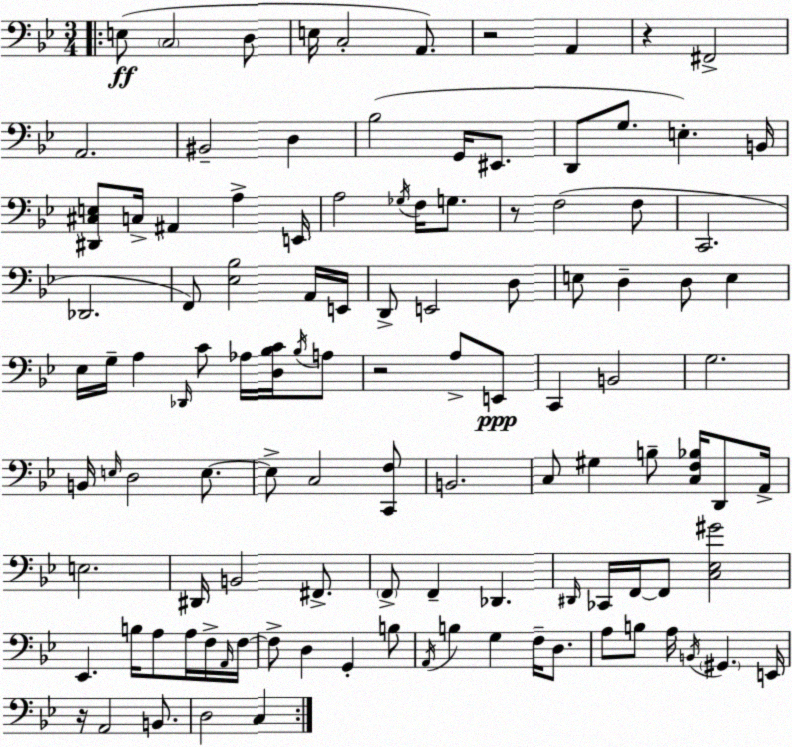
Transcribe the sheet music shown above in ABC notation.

X:1
T:
M:3/4
L:1/8
K:Bb clef=bass
|: (!ff!=E, C,4 D, | =E,/2 .C,4 A,,3/2) | z4 A,,2 | z2 !accent!^F,,4 |
A,,6 | !tenuto!^B,,4 D,2 | (B,4 G,,/2 ^E,,3/2 | D,, G,3/2 .=E,3) =B,,/2 |
[^D,,^C,=E,] !accent!=C,/2 ^A,,2 !accent!=A,2 =E,,/2 | A,4 {/_G,/2} F,/2 =G,3/2 | z (F,4 F, | C,,6 |
_D,,6 | F,,) [E,B,]4 A,,/2 =E,,/2 | !accent!D,, =E,,4 D, | =E, !tenuto!D,2 D, =E,2 |
E,/2 !tenuto!G,/2 A,2 {_D,,/2} C _A,/2 [=D,B,C]/2 {/B,/2} =A, | z4 !accent!A, !ppp!=E,, | C,,2 =B,,4 | G,6 |
=B,,/2 {=E,/2} D,4 =E,3/2- | !accent!=E, C,4 [C,,F,] | =B,,6 | C, ^G,2 !tenuto!=B, [C,F,_B,]/2 D,, !accent!A,,/2 |
=E,6 | ^D,,/2 =B,,4 !accent!^F,,3/2 | !accent!F,, !tenuto!F,,2 _D,,3 | {^D,,/2} _C,,/2 F,,/2- F,, [=C,E,^G]4 |
E,,3 =B,/2 A, A,/2 !accent!F,/2 {A,,/2} F,/2- | !accent!F, D,2 .G,,2 =B, | {/A,,/2} =B,2 G,2 !tenuto!F,/2 D,3/2 | A, =B, A,/2 {/=B,,/2} ^G,,3 =E,,/2 |
z/2 A,,4 =B,,3/2 | D,4 C,2 :|